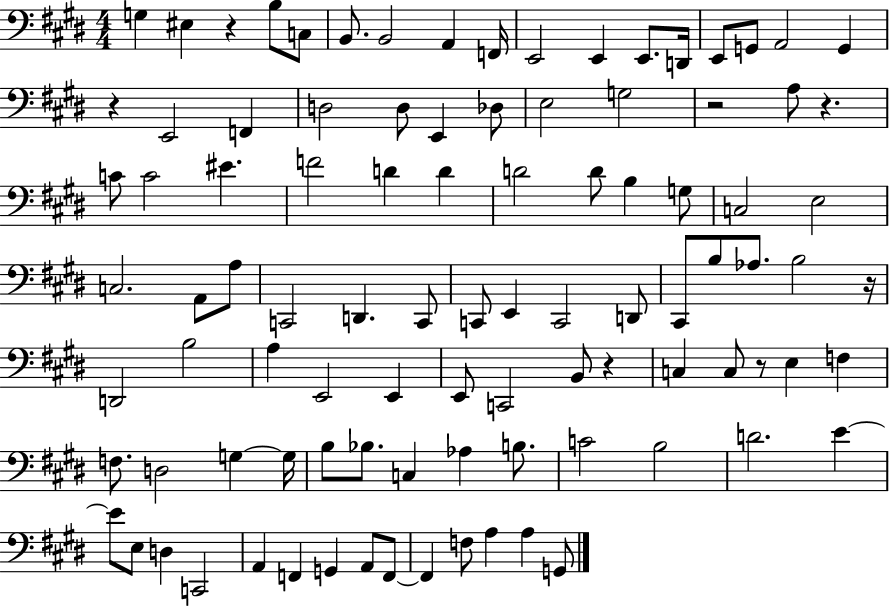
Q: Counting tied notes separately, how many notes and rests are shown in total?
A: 97